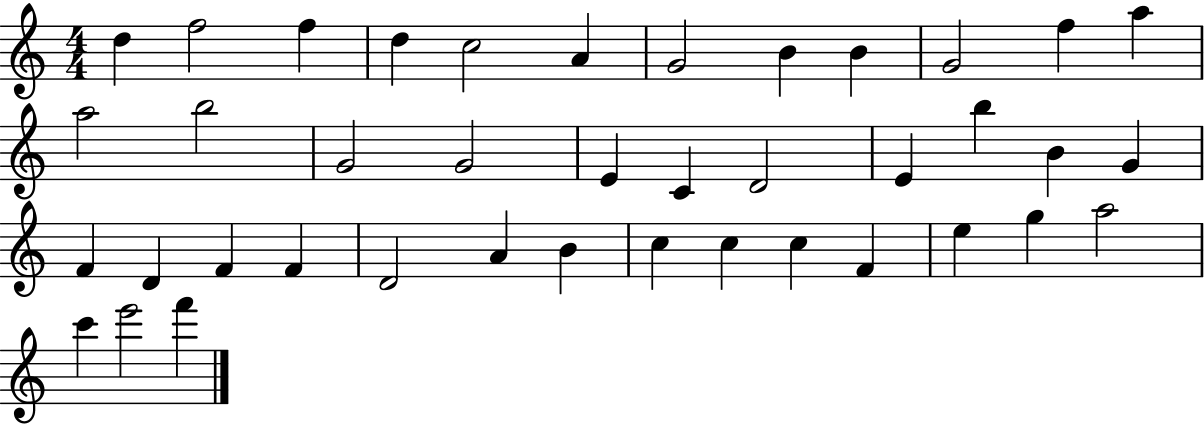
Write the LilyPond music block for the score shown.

{
  \clef treble
  \numericTimeSignature
  \time 4/4
  \key c \major
  d''4 f''2 f''4 | d''4 c''2 a'4 | g'2 b'4 b'4 | g'2 f''4 a''4 | \break a''2 b''2 | g'2 g'2 | e'4 c'4 d'2 | e'4 b''4 b'4 g'4 | \break f'4 d'4 f'4 f'4 | d'2 a'4 b'4 | c''4 c''4 c''4 f'4 | e''4 g''4 a''2 | \break c'''4 e'''2 f'''4 | \bar "|."
}